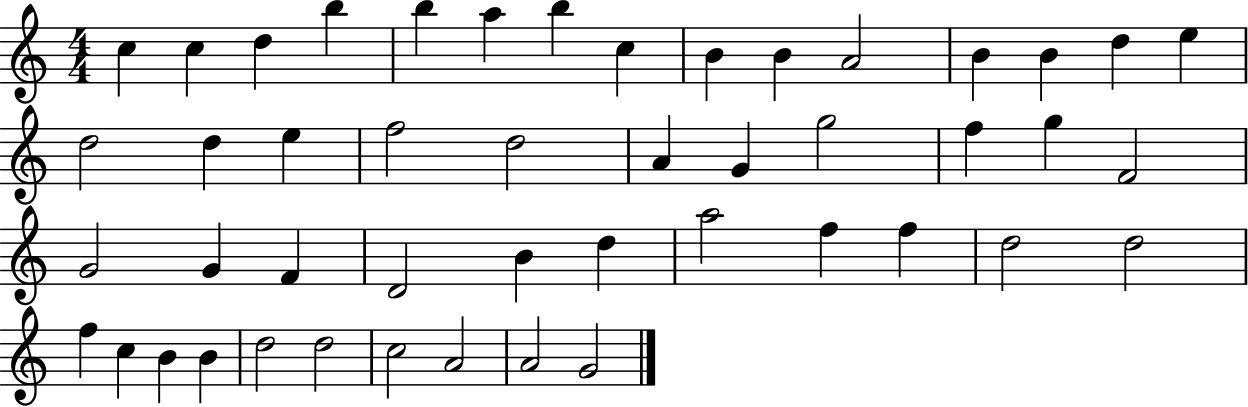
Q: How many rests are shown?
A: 0